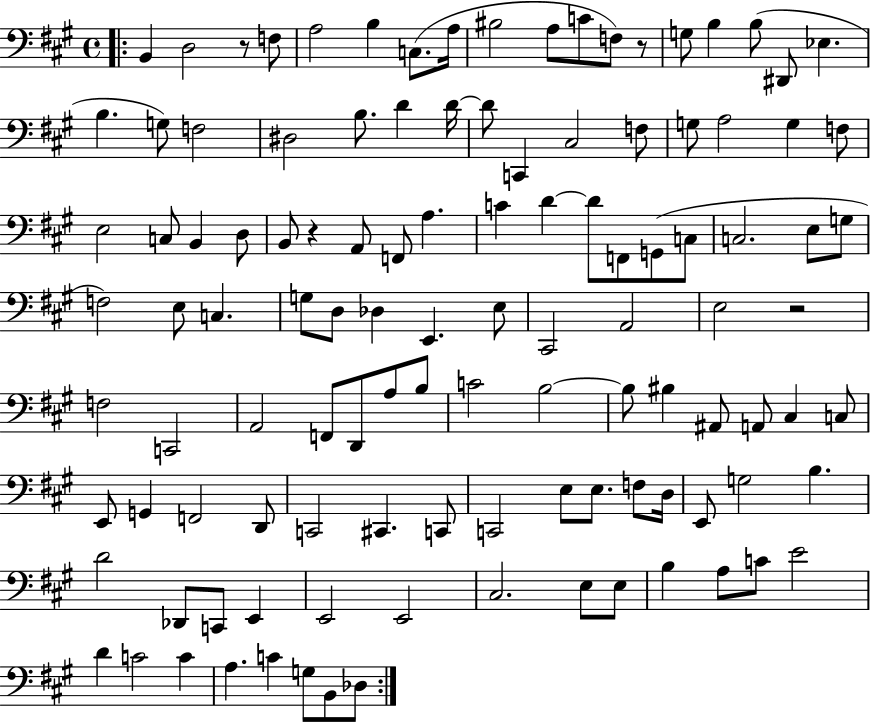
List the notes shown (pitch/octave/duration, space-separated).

B2/q D3/h R/e F3/e A3/h B3/q C3/e. A3/s B#3/h A3/e C4/e F3/e R/e G3/e B3/q B3/e D#2/e Eb3/q. B3/q. G3/e F3/h D#3/h B3/e. D4/q D4/s D4/e C2/q C#3/h F3/e G3/e A3/h G3/q F3/e E3/h C3/e B2/q D3/e B2/e R/q A2/e F2/e A3/q. C4/q D4/q D4/e F2/e G2/e C3/e C3/h. E3/e G3/e F3/h E3/e C3/q. G3/e D3/e Db3/q E2/q. E3/e C#2/h A2/h E3/h R/h F3/h C2/h A2/h F2/e D2/e A3/e B3/e C4/h B3/h B3/e B#3/q A#2/e A2/e C#3/q C3/e E2/e G2/q F2/h D2/e C2/h C#2/q. C2/e C2/h E3/e E3/e. F3/e D3/s E2/e G3/h B3/q. D4/h Db2/e C2/e E2/q E2/h E2/h C#3/h. E3/e E3/e B3/q A3/e C4/e E4/h D4/q C4/h C4/q A3/q. C4/q G3/e B2/e Db3/e